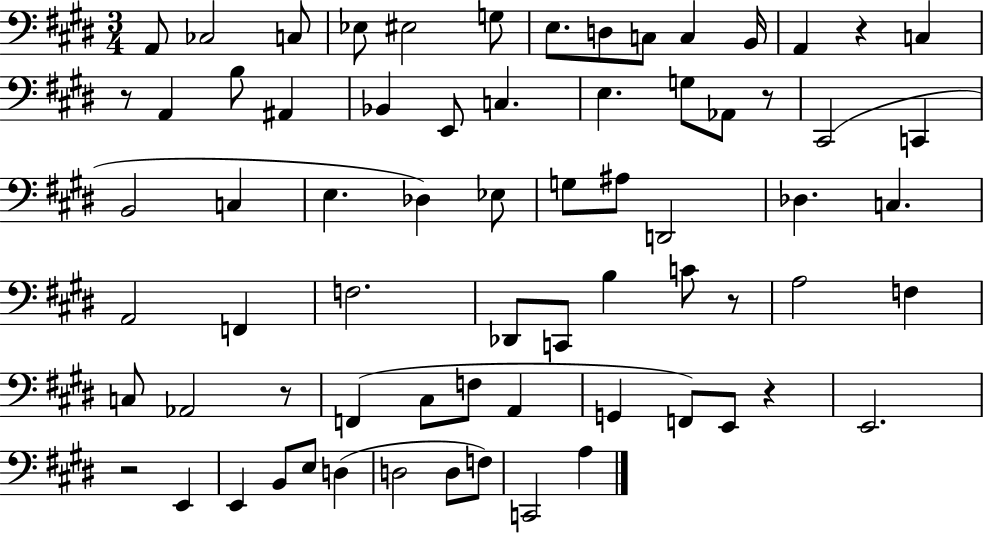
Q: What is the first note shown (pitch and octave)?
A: A2